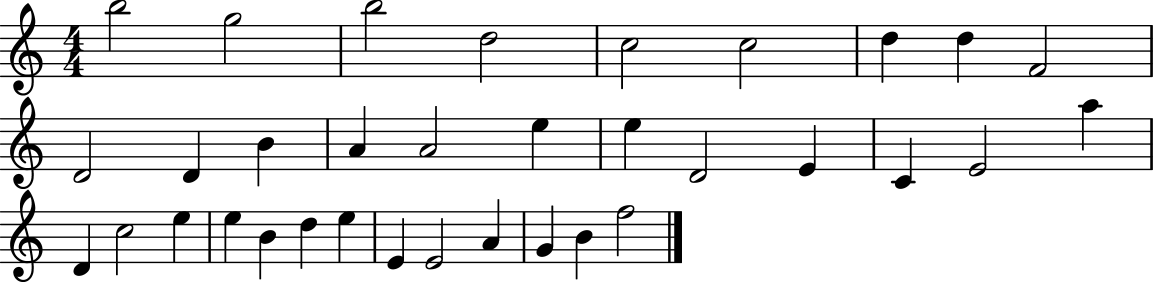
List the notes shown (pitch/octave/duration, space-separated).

B5/h G5/h B5/h D5/h C5/h C5/h D5/q D5/q F4/h D4/h D4/q B4/q A4/q A4/h E5/q E5/q D4/h E4/q C4/q E4/h A5/q D4/q C5/h E5/q E5/q B4/q D5/q E5/q E4/q E4/h A4/q G4/q B4/q F5/h